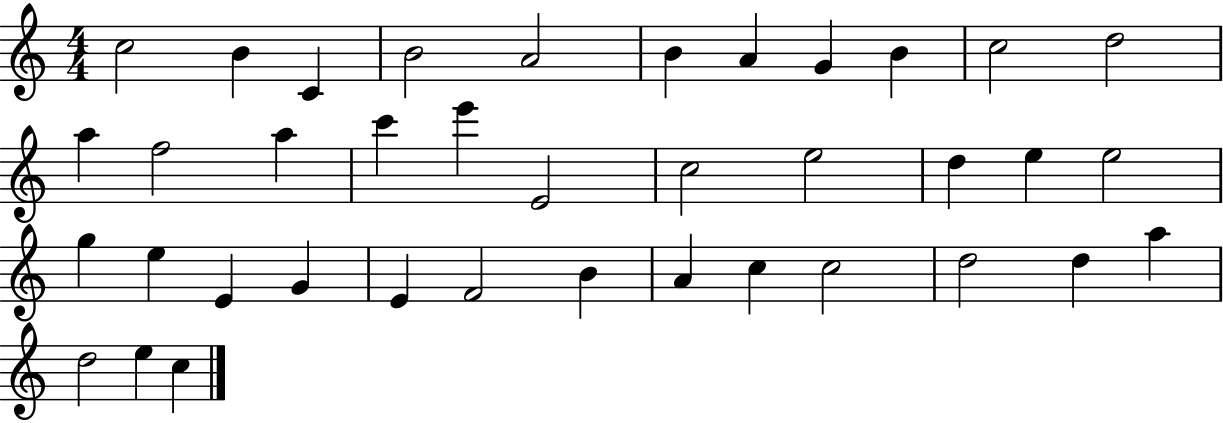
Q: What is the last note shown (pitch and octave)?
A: C5